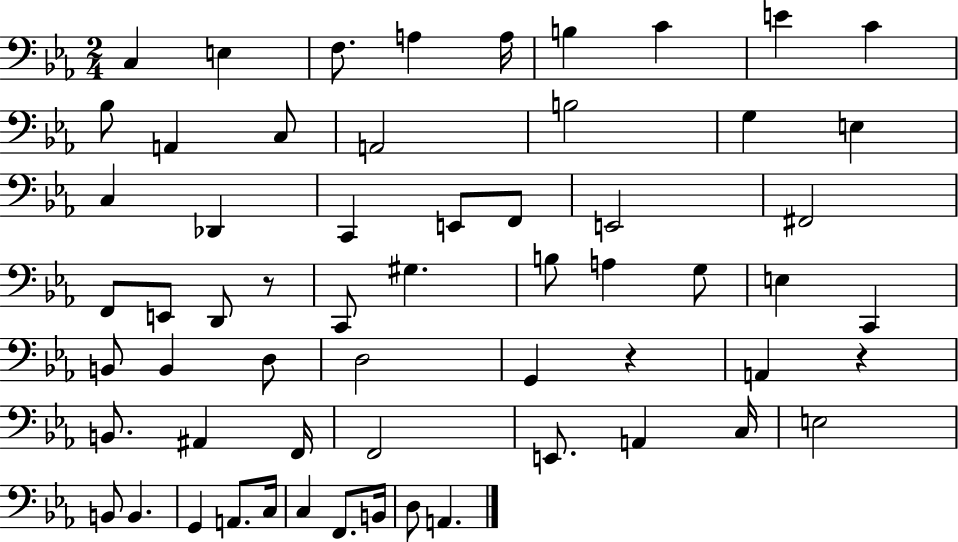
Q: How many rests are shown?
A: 3